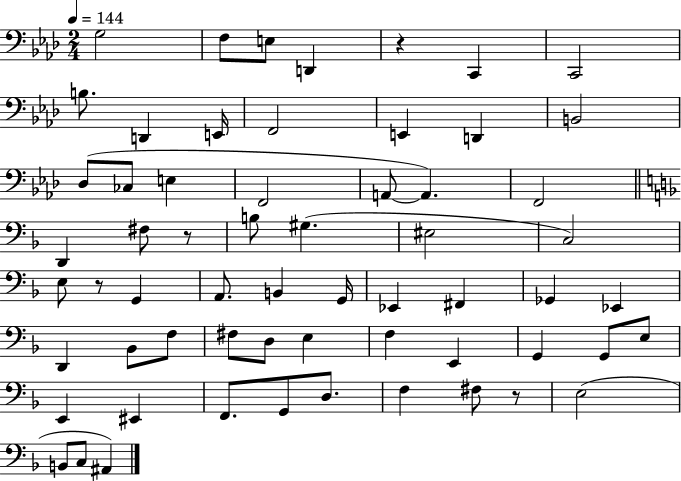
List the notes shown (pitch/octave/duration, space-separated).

G3/h F3/e E3/e D2/q R/q C2/q C2/h B3/e. D2/q E2/s F2/h E2/q D2/q B2/h Db3/e Cb3/e E3/q F2/h A2/e A2/q. F2/h D2/q F#3/e R/e B3/e G#3/q. E#3/h C3/h E3/e R/e G2/q A2/e. B2/q G2/s Eb2/q F#2/q Gb2/q Eb2/q D2/q Bb2/e F3/e F#3/e D3/e E3/q F3/q E2/q G2/q G2/e E3/e E2/q E#2/q F2/e. G2/e D3/e. F3/q F#3/e R/e E3/h B2/e C3/e A#2/q